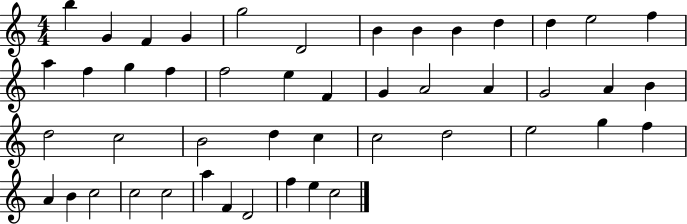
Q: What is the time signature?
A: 4/4